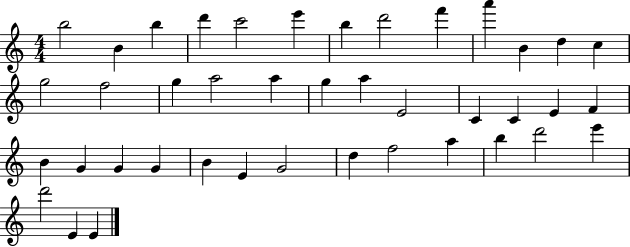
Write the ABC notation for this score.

X:1
T:
M:4/4
L:1/8
K:C
b4 B2 b2 | d'2 c'4 e'2 | b2 d'4 f'2 | a'2 B2 d2 c2 |
g4 f4 | g2 a4 a2 | g2 a2 E4 | C2 C2 E2 F2 |
B2 G2 G2 G2 | B2 E2 G4 | d2 f4 a2 | b2 d'4 e'2 |
d'4 E2 E2 |]